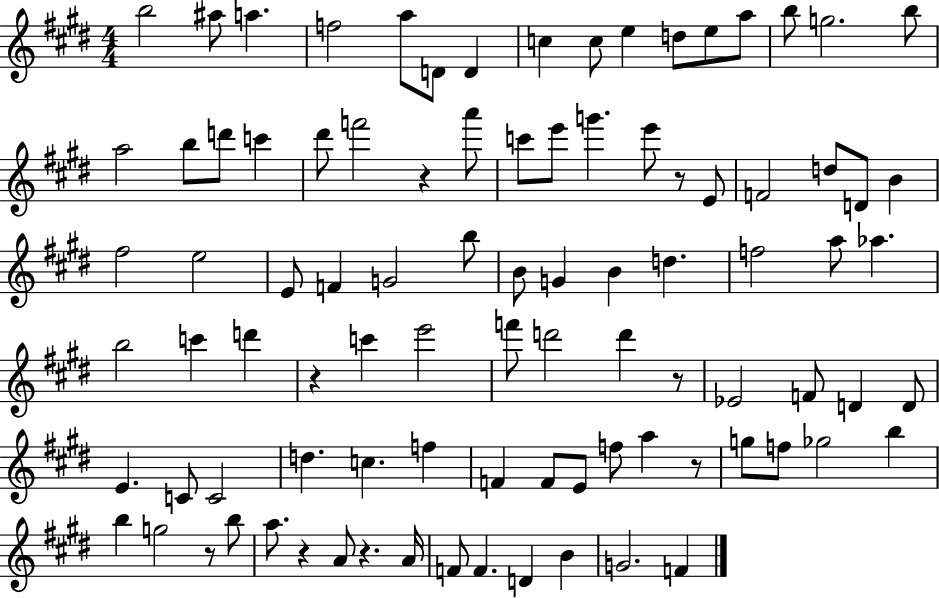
{
  \clef treble
  \numericTimeSignature
  \time 4/4
  \key e \major
  b''2 ais''8 a''4. | f''2 a''8 d'8 d'4 | c''4 c''8 e''4 d''8 e''8 a''8 | b''8 g''2. b''8 | \break a''2 b''8 d'''8 c'''4 | dis'''8 f'''2 r4 a'''8 | c'''8 e'''8 g'''4. e'''8 r8 e'8 | f'2 d''8 d'8 b'4 | \break fis''2 e''2 | e'8 f'4 g'2 b''8 | b'8 g'4 b'4 d''4. | f''2 a''8 aes''4. | \break b''2 c'''4 d'''4 | r4 c'''4 e'''2 | f'''8 d'''2 d'''4 r8 | ees'2 f'8 d'4 d'8 | \break e'4. c'8 c'2 | d''4. c''4. f''4 | f'4 f'8 e'8 f''8 a''4 r8 | g''8 f''8 ges''2 b''4 | \break b''4 g''2 r8 b''8 | a''8. r4 a'8 r4. a'16 | f'8 f'4. d'4 b'4 | g'2. f'4 | \break \bar "|."
}